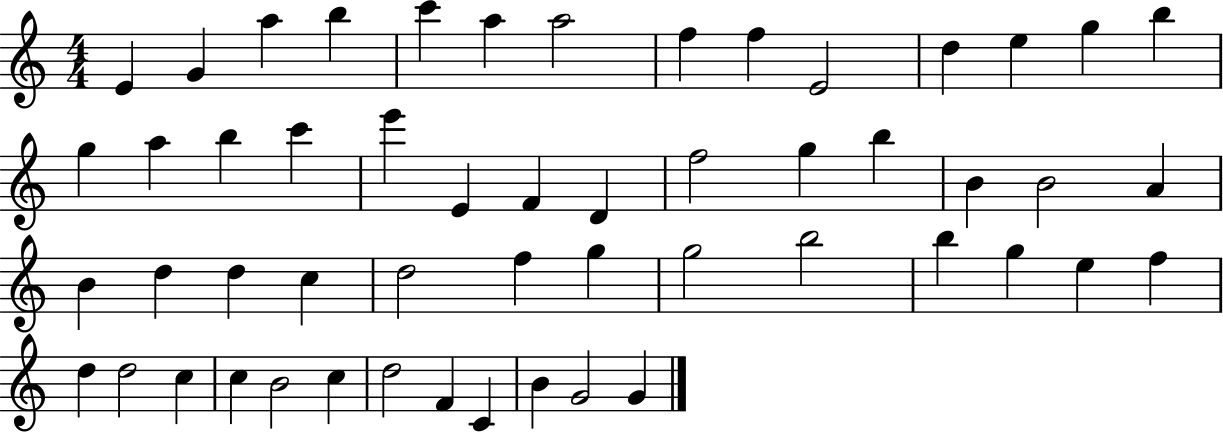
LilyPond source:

{
  \clef treble
  \numericTimeSignature
  \time 4/4
  \key c \major
  e'4 g'4 a''4 b''4 | c'''4 a''4 a''2 | f''4 f''4 e'2 | d''4 e''4 g''4 b''4 | \break g''4 a''4 b''4 c'''4 | e'''4 e'4 f'4 d'4 | f''2 g''4 b''4 | b'4 b'2 a'4 | \break b'4 d''4 d''4 c''4 | d''2 f''4 g''4 | g''2 b''2 | b''4 g''4 e''4 f''4 | \break d''4 d''2 c''4 | c''4 b'2 c''4 | d''2 f'4 c'4 | b'4 g'2 g'4 | \break \bar "|."
}